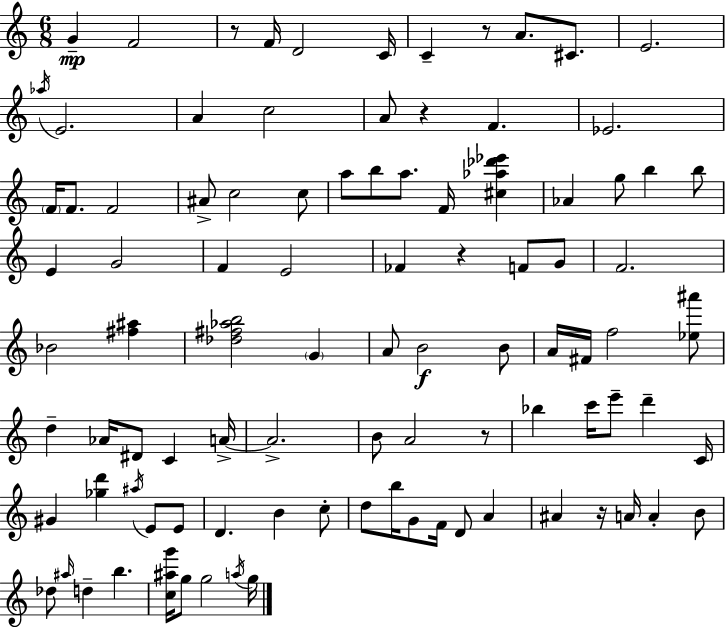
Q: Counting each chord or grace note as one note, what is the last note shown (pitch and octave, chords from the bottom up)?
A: G5